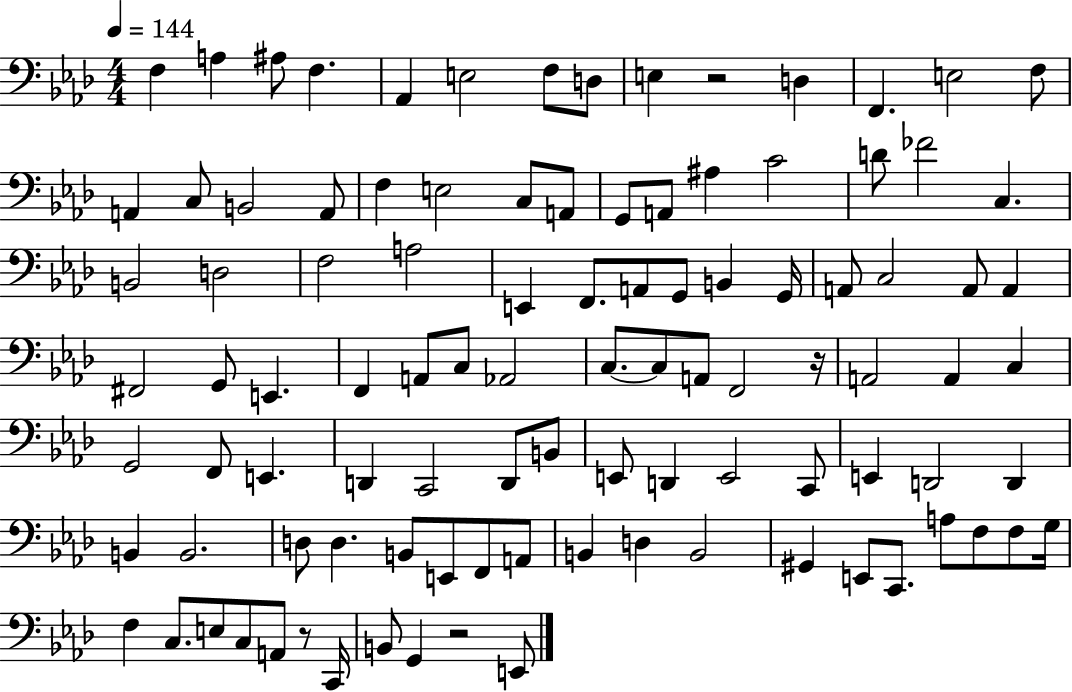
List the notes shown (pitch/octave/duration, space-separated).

F3/q A3/q A#3/e F3/q. Ab2/q E3/h F3/e D3/e E3/q R/h D3/q F2/q. E3/h F3/e A2/q C3/e B2/h A2/e F3/q E3/h C3/e A2/e G2/e A2/e A#3/q C4/h D4/e Fb4/h C3/q. B2/h D3/h F3/h A3/h E2/q F2/e. A2/e G2/e B2/q G2/s A2/e C3/h A2/e A2/q F#2/h G2/e E2/q. F2/q A2/e C3/e Ab2/h C3/e. C3/e A2/e F2/h R/s A2/h A2/q C3/q G2/h F2/e E2/q. D2/q C2/h D2/e B2/e E2/e D2/q E2/h C2/e E2/q D2/h D2/q B2/q B2/h. D3/e D3/q. B2/e E2/e F2/e A2/e B2/q D3/q B2/h G#2/q E2/e C2/e. A3/e F3/e F3/e G3/s F3/q C3/e. E3/e C3/e A2/e R/e C2/s B2/e G2/q R/h E2/e